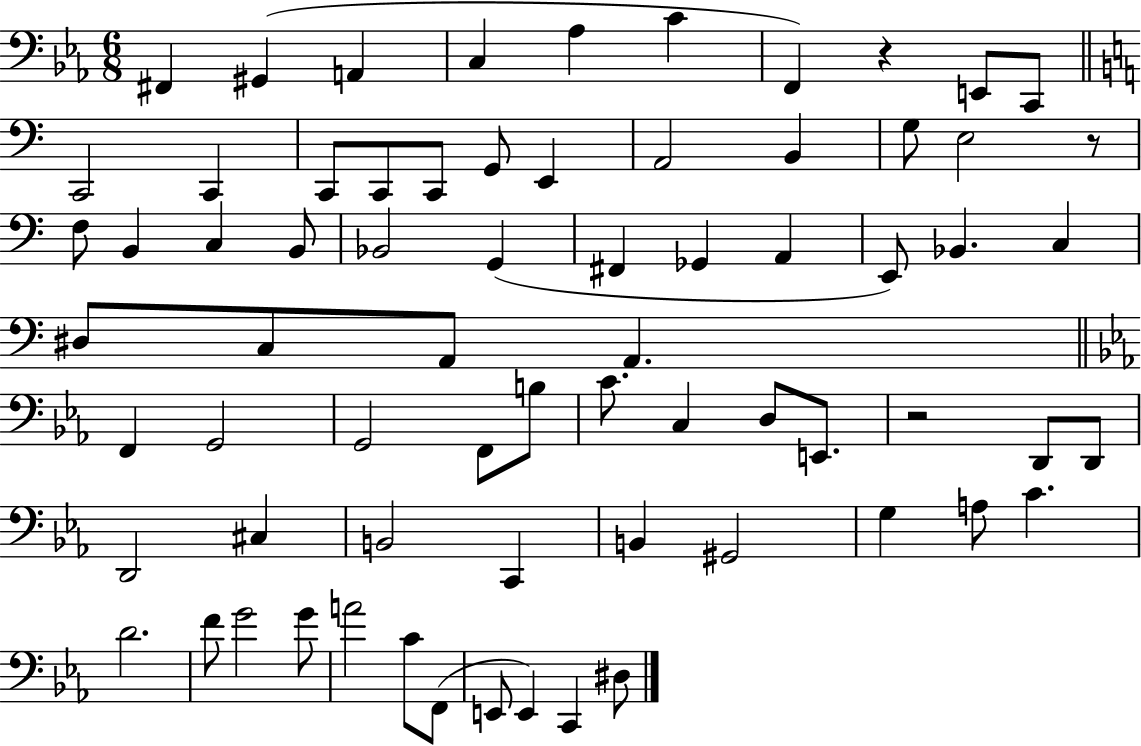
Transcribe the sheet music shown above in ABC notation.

X:1
T:
M:6/8
L:1/8
K:Eb clef=bass
^F,,2 (^G,,2 =A,,2 | C,2 A,2 C2 | F,,2) z2 =E,, C,, ||
K:C clef=bass
C,,4 C,,2 | C,, C,, C,, G,, E,,2 | A,,4 B,,2 | G, E,4 z |
F, B,,2 C,2 B,, | _B,,4 (G,,2 | ^F,,2 _G,,2 A,,2 | E,,) _B,,3 C,2 |
^D, C, A,, A,,3 ||
K:Eb clef=bass
F,,2 G,,4 | G,,4 F,, =B, | C3/2 C,2 D, =E,,3/2 | z4 D,, D,, |
D,,4 ^C,2 | =B,,4 C,,2 | =B,,2 ^G,,4 | G,2 =A, C3 |
D6 | F G4 G | =A4 C (F,, | =E,, =E,,2) C,,2 ^D, |]